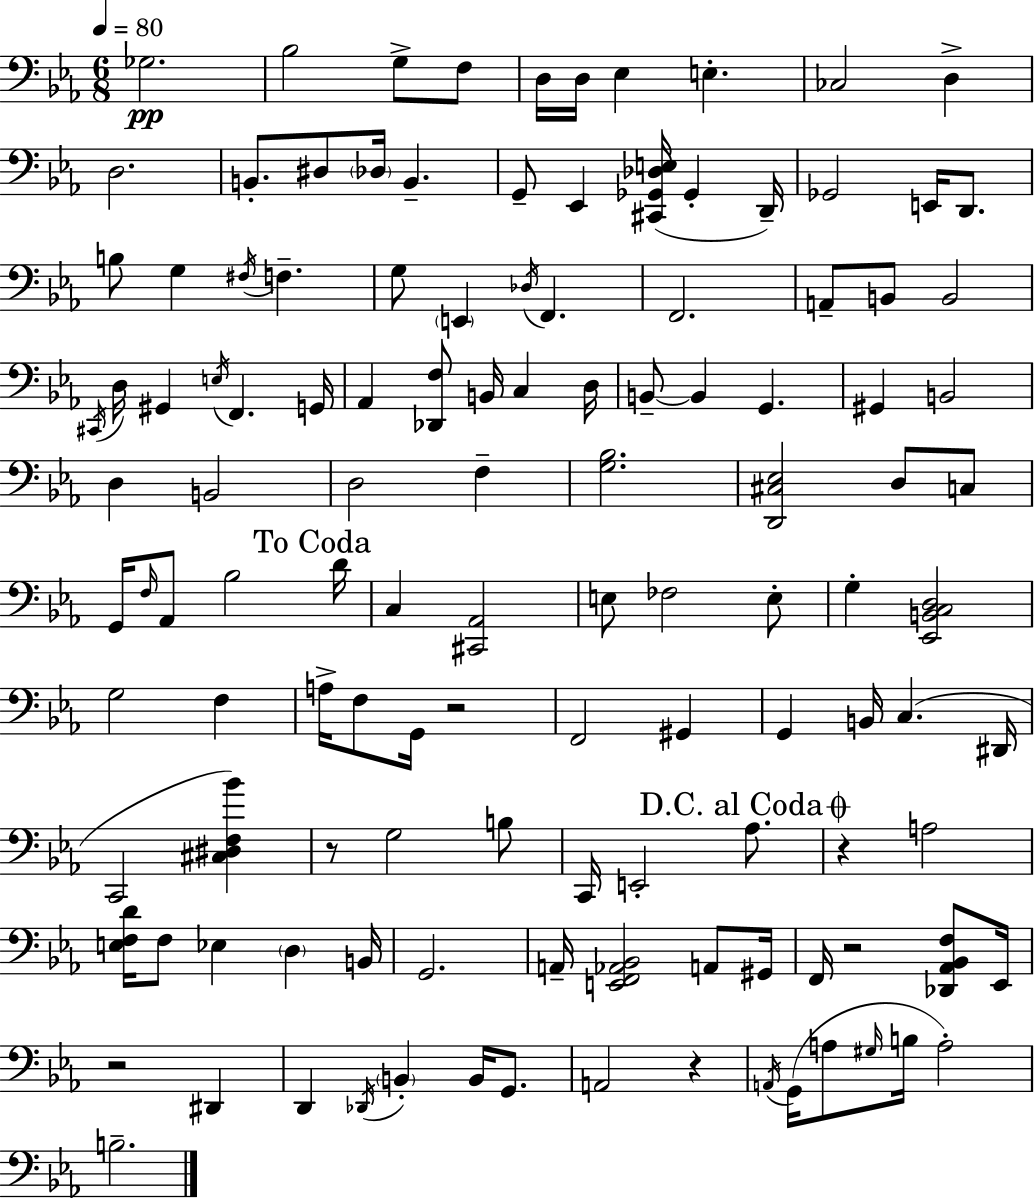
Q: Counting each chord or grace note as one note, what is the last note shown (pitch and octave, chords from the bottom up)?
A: B3